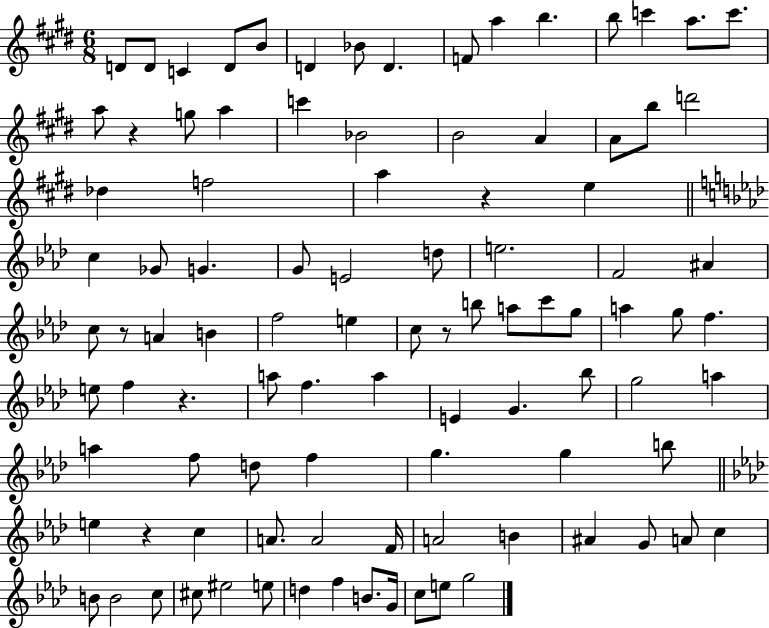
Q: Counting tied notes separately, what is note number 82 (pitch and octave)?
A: C5